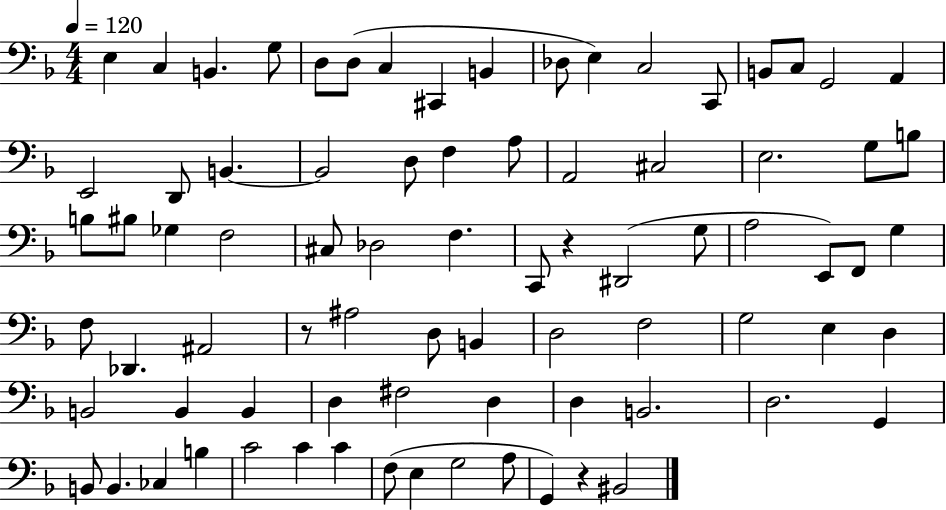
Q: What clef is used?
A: bass